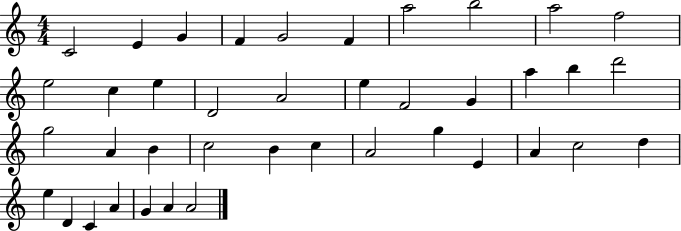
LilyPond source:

{
  \clef treble
  \numericTimeSignature
  \time 4/4
  \key c \major
  c'2 e'4 g'4 | f'4 g'2 f'4 | a''2 b''2 | a''2 f''2 | \break e''2 c''4 e''4 | d'2 a'2 | e''4 f'2 g'4 | a''4 b''4 d'''2 | \break g''2 a'4 b'4 | c''2 b'4 c''4 | a'2 g''4 e'4 | a'4 c''2 d''4 | \break e''4 d'4 c'4 a'4 | g'4 a'4 a'2 | \bar "|."
}